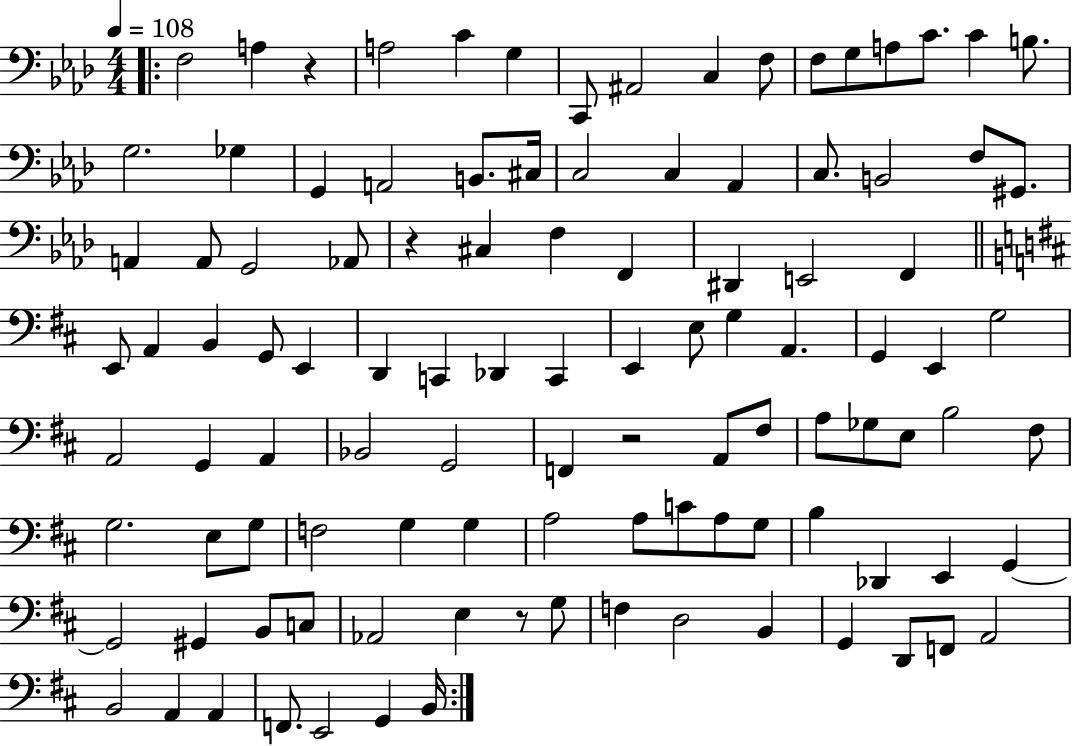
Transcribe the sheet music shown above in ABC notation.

X:1
T:
M:4/4
L:1/8
Q:1/4=108
K:Ab clef=bass
|: F,4 =A,2 z2 | =A,4 C2 G,2 | C,, ^A,,4 C,2 F, | F, G, =A, C3/2 C2 =B,3/2 |
G,6 _G,2 | G,,2 =A,,4 =B,,3/2 ^C,/2 | C,4 C,2 A,,2 | C,3/2 =B,,4 F, ^G,,3/2 |
=A,,2 =A,, G,,4 _A,, | z2 ^C,2 F,2 F,,2 | ^D,,2 =E,,4 F,,2 ||
K:Bm clef=bass
E,, A,,2 B,,2 G,, E,,2 | D,,2 =C,,2 _D,,2 =C,,2 | E,,2 E, G,2 A,,3 | G,,2 E,,2 G,4 |
A,,4 G,,2 A,,2 | _B,,4 G,,4 | =F,,2 z4 A,, ^F, | A, _G, E, B,4 F, |
G,6 E, G, | =F,4 G,2 G,2 | A,4 A, =C A, G, | B,2 _D,,2 E,,2 G,,2- |
G,,4 ^G,,2 B,, =C, | _A,,4 E,2 z G, | =F,2 D,4 B,,2 | G,,2 D,, =F,, A,,4 |
B,,4 A,,2 A,,2 | =F,,3/2 E,,4 G,,2 B,,/2 :|